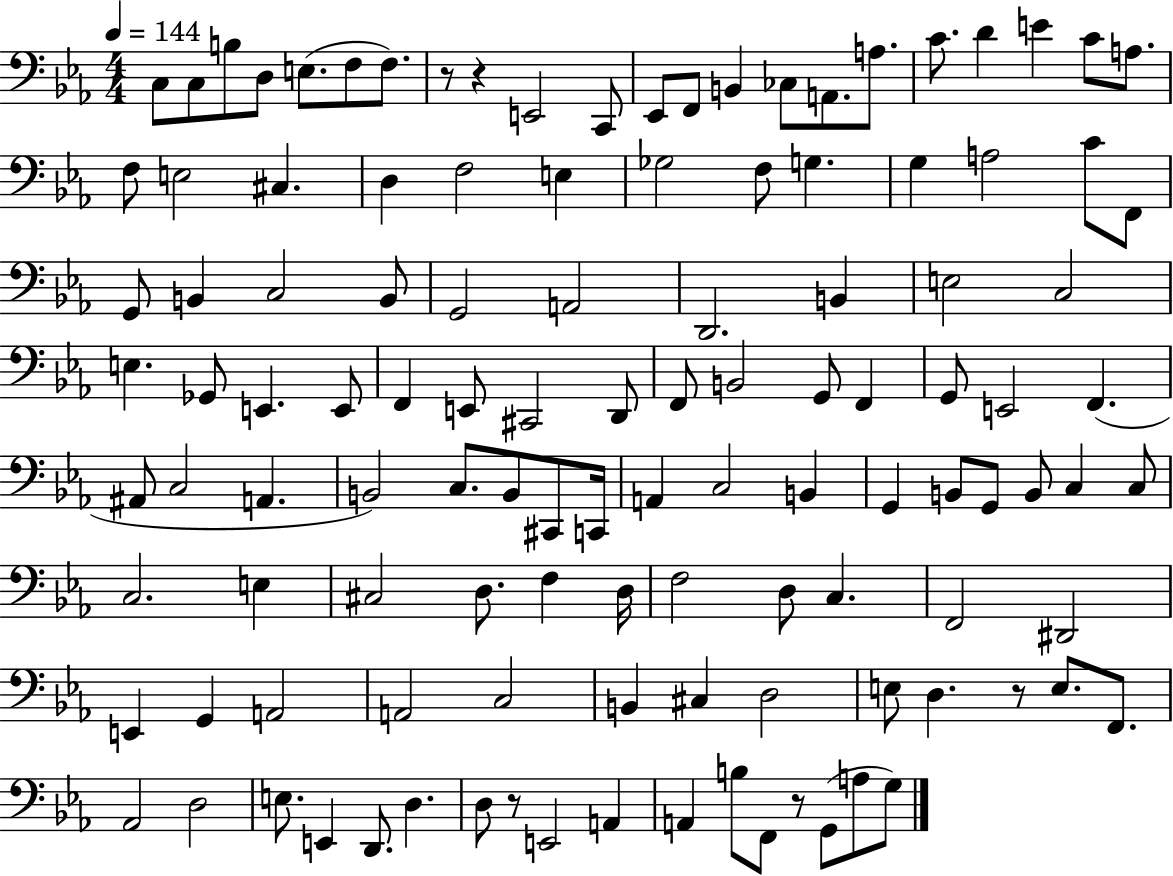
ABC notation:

X:1
T:
M:4/4
L:1/8
Q:1/4=144
K:Eb clef=bass
C, C, =B, D, (=E,3/2 F, F,3/2) | z z2 =E,,4 C,, | E,, F,, =B,,2 _C, =A,,3/2 =A,3/2 | C3/2 D2 =E2 C =A,3/2 |
F, =E,4 ^C,3 | D,2 F,4 =E,2 | _G,4 F, =G,3 | G,2 =A,4 C F,, |
G,, =B,,2 C,4 =B,, | G,,4 =A,,4 | D,,6 =B,,2 | =E,4 C,4 |
=E,3 _G,, =E,,3 =E,, | F,,2 =E,, ^C,,4 D,, | F,, =B,,4 G,, F,,2 | G,, =E,,4 (F,,3 |
^A,, C,4 =A,,3 | =B,,4) C,3/2 =B,, ^C,, =C,,/2 | =A,,2 C,4 =B,,2 | G,,2 =B,, G,, =B,, C,2 C, |
C,6 =E,2 | ^C,4 D,3/2 F,2 D,/2 | F,4 D, C,3 | F,,4 ^D,,4 |
=E,,2 G,,2 =A,,4 | =A,,4 C,4 | =B,,2 ^C,2 D,4 | =E, D,3 z =E,3/2 F,,3/2 |
A,,4 D,4 | =E,3/2 =E,,2 D,,3/2 D,3 | D, z =E,,4 =A,,2 | =A,,2 =B, F,, z (G,, =A, G,) |]